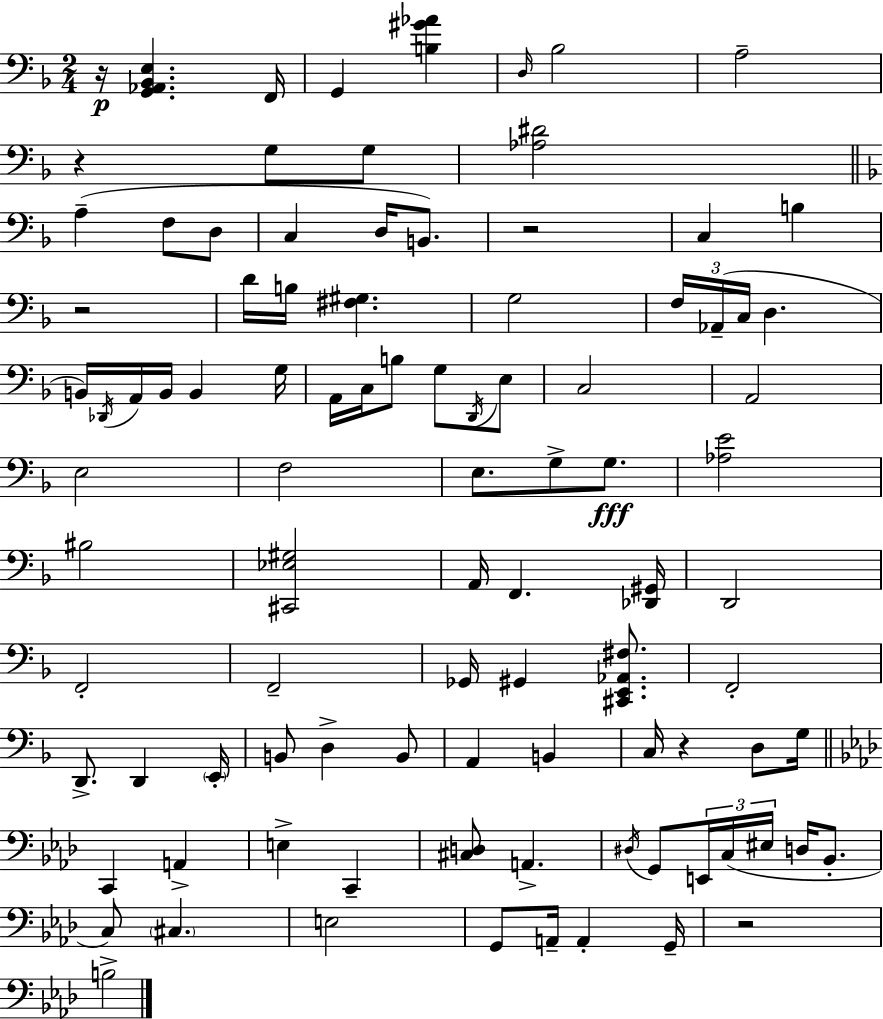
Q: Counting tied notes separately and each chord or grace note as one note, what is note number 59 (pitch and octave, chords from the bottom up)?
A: D2